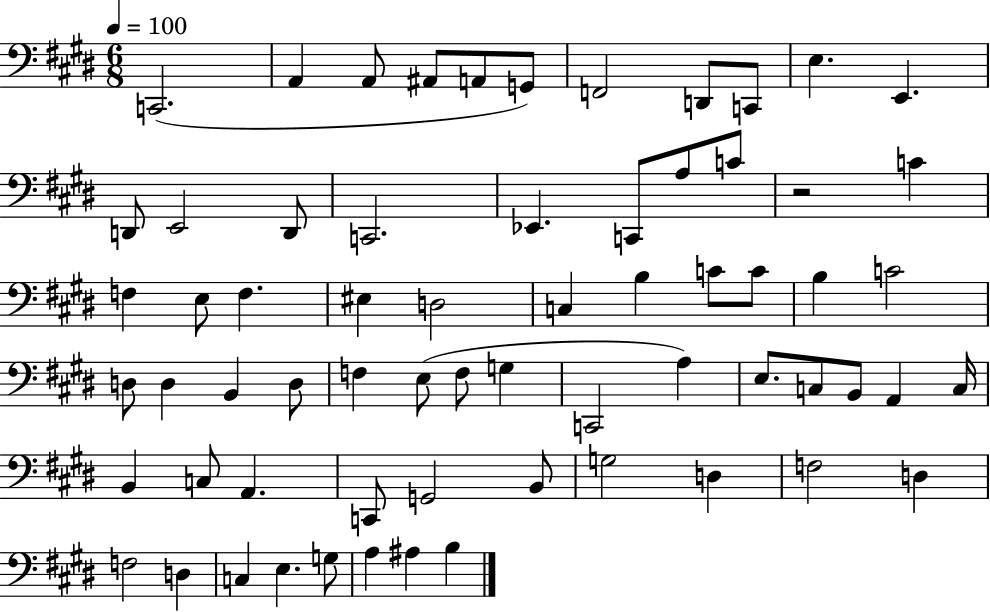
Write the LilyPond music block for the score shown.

{
  \clef bass
  \numericTimeSignature
  \time 6/8
  \key e \major
  \tempo 4 = 100
  c,2.( | a,4 a,8 ais,8 a,8 g,8) | f,2 d,8 c,8 | e4. e,4. | \break d,8 e,2 d,8 | c,2. | ees,4. c,8 a8 c'8 | r2 c'4 | \break f4 e8 f4. | eis4 d2 | c4 b4 c'8 c'8 | b4 c'2 | \break d8 d4 b,4 d8 | f4 e8( f8 g4 | c,2 a4) | e8. c8 b,8 a,4 c16 | \break b,4 c8 a,4. | c,8 g,2 b,8 | g2 d4 | f2 d4 | \break f2 d4 | c4 e4. g8 | a4 ais4 b4 | \bar "|."
}